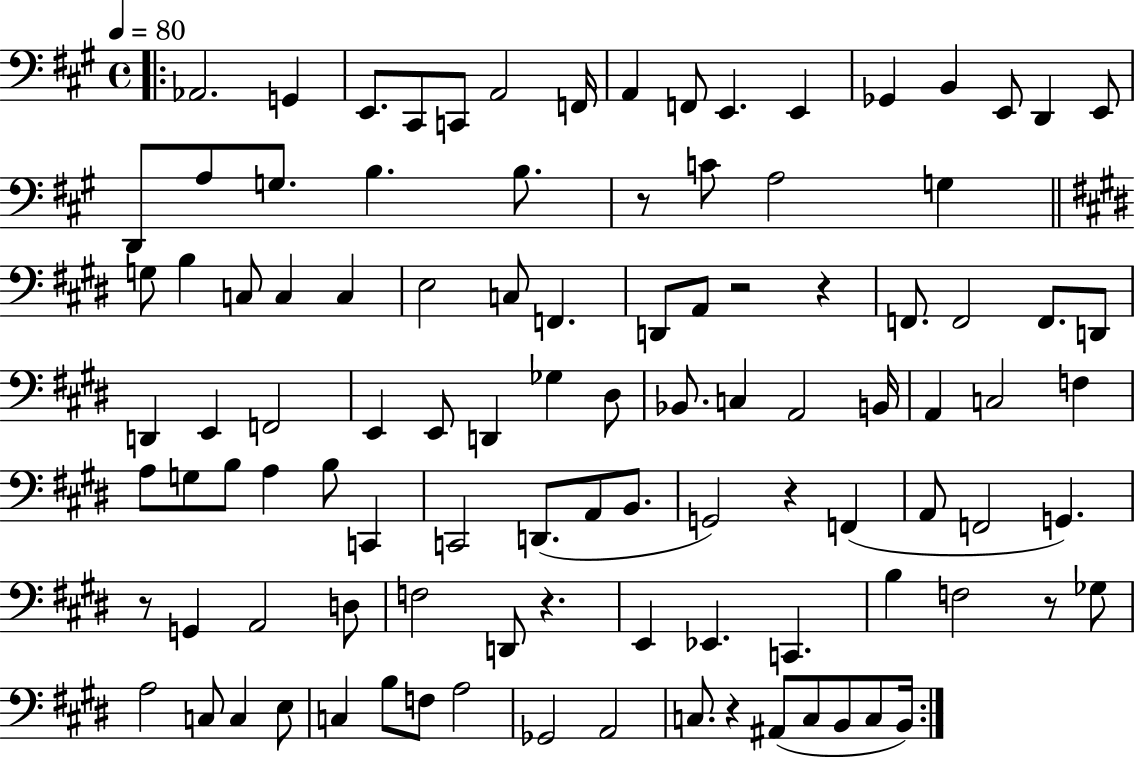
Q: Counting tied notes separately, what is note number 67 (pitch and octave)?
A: F2